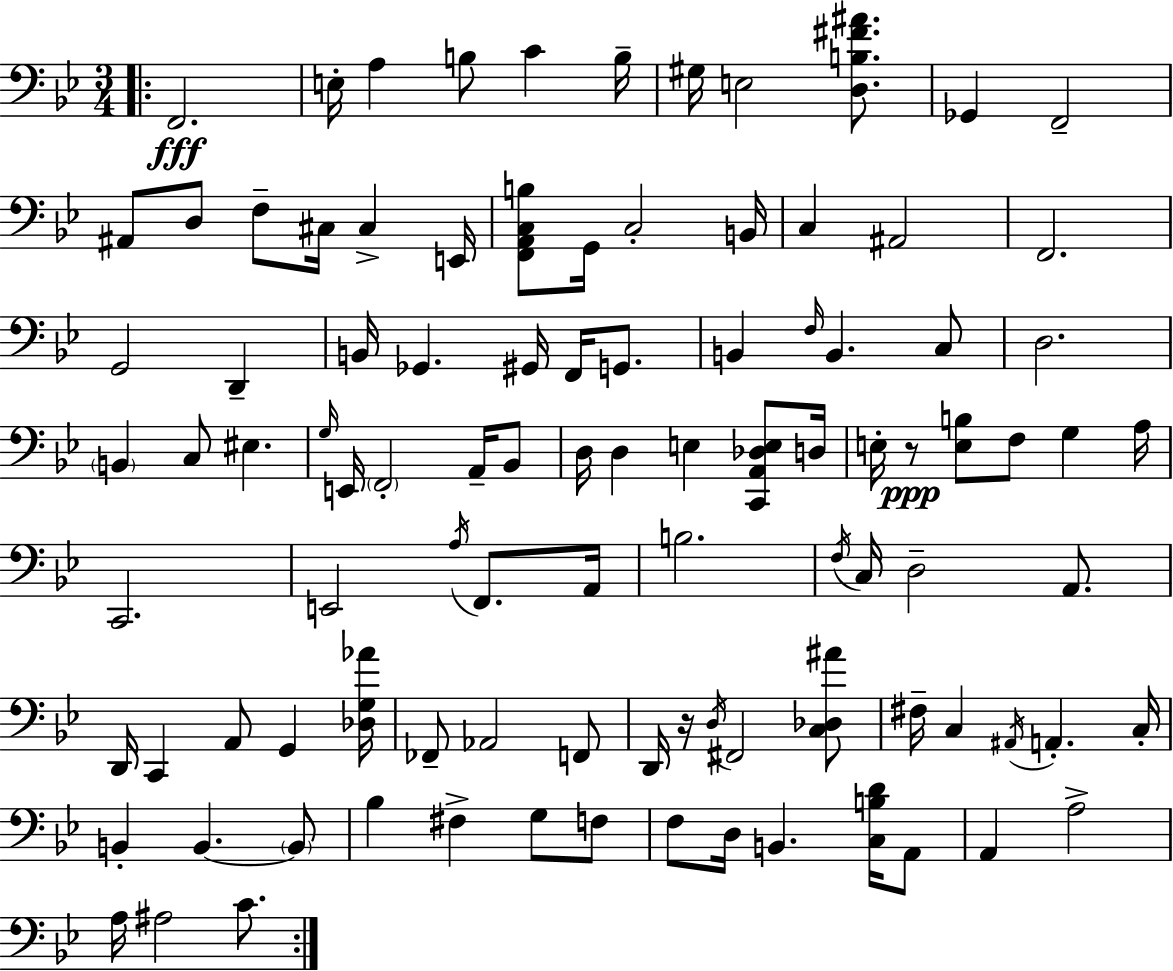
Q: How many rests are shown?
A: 2